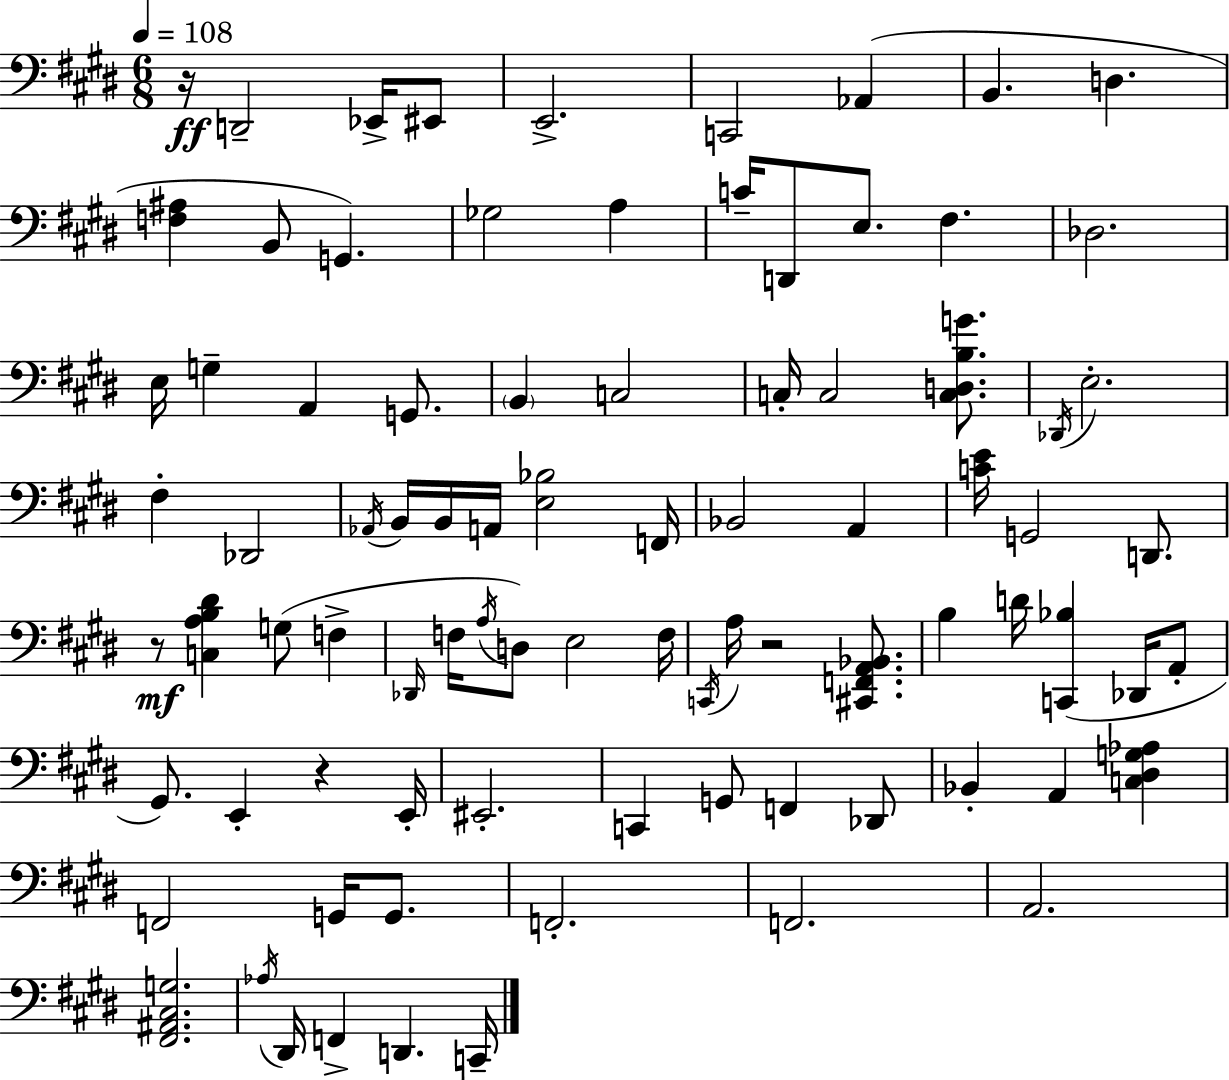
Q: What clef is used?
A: bass